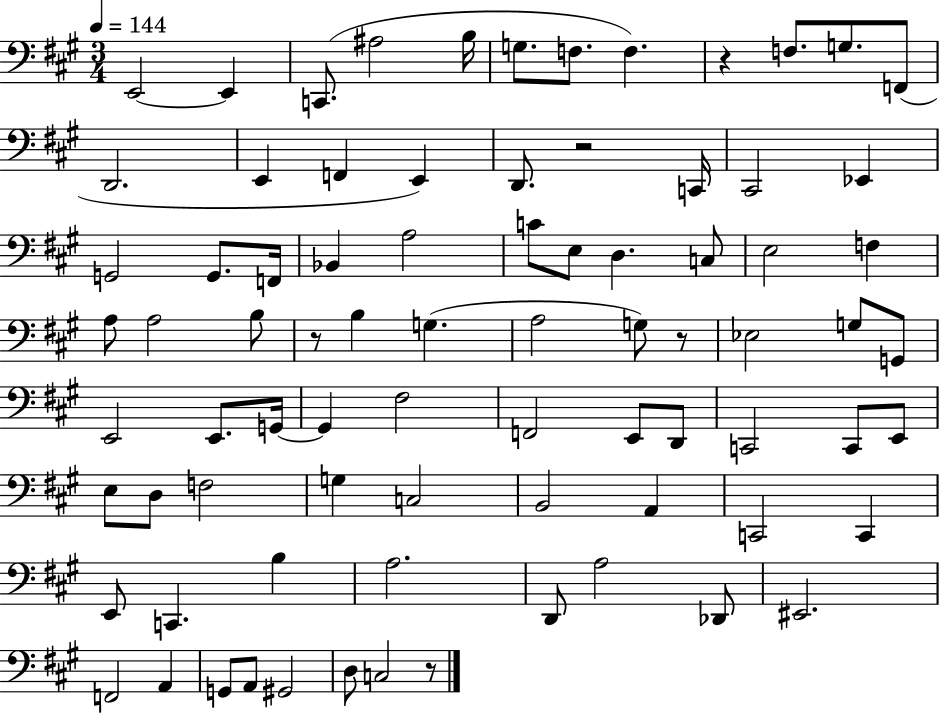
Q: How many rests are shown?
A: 5